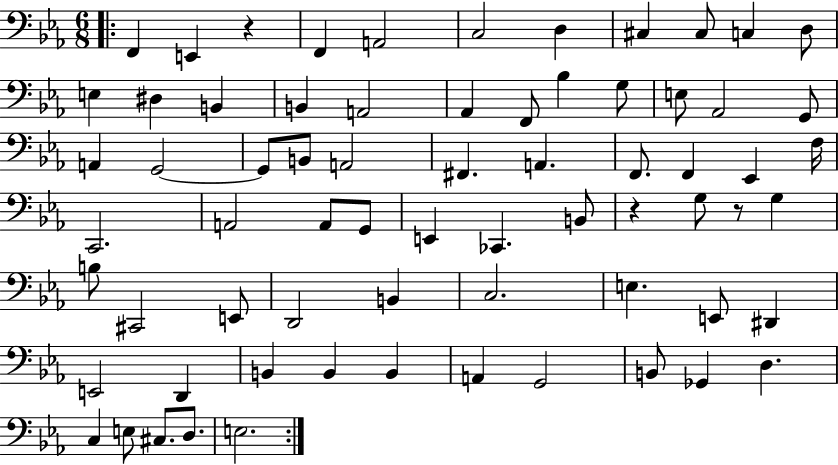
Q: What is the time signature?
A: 6/8